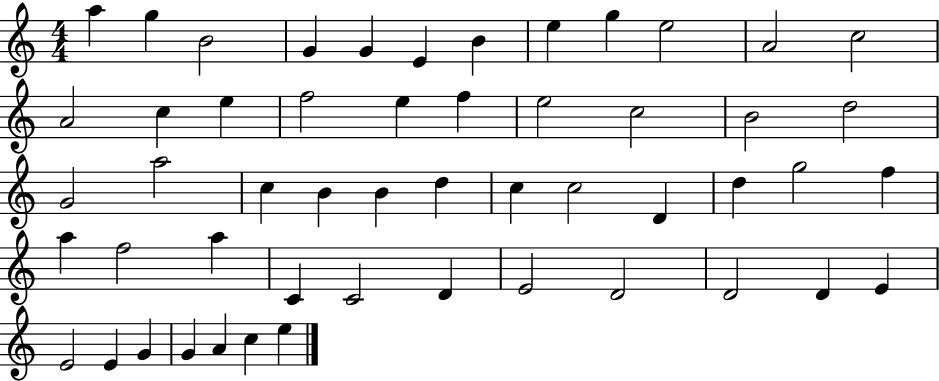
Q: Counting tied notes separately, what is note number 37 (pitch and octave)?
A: A5